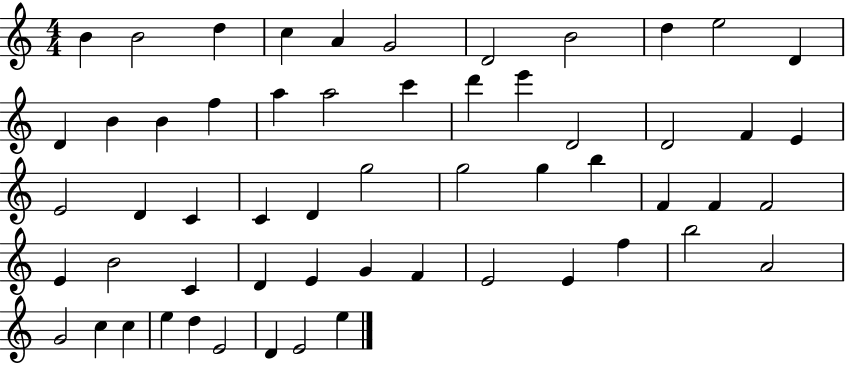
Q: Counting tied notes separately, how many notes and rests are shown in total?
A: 57